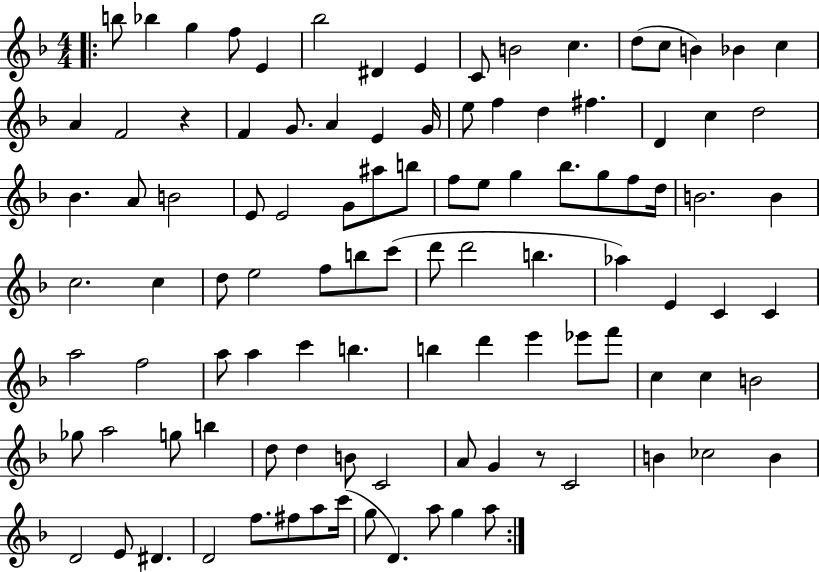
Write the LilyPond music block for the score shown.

{
  \clef treble
  \numericTimeSignature
  \time 4/4
  \key f \major
  \repeat volta 2 { \bar ".|:" b''8 bes''4 g''4 f''8 e'4 | bes''2 dis'4 e'4 | c'8 b'2 c''4. | d''8( c''8 b'4) bes'4 c''4 | \break a'4 f'2 r4 | f'4 g'8. a'4 e'4 g'16 | e''8 f''4 d''4 fis''4. | d'4 c''4 d''2 | \break bes'4. a'8 b'2 | e'8 e'2 g'8 ais''8 b''8 | f''8 e''8 g''4 bes''8. g''8 f''8 d''16 | b'2. b'4 | \break c''2. c''4 | d''8 e''2 f''8 b''8 c'''8( | d'''8 d'''2 b''4. | aes''4) e'4 c'4 c'4 | \break a''2 f''2 | a''8 a''4 c'''4 b''4. | b''4 d'''4 e'''4 ees'''8 f'''8 | c''4 c''4 b'2 | \break ges''8 a''2 g''8 b''4 | d''8 d''4 b'8 c'2 | a'8 g'4 r8 c'2 | b'4 ces''2 b'4 | \break d'2 e'8 dis'4. | d'2 f''8. fis''8 a''8 c'''16( | g''8 d'4.) a''8 g''4 a''8 | }
}